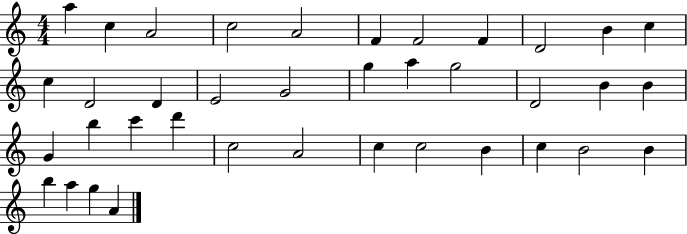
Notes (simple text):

A5/q C5/q A4/h C5/h A4/h F4/q F4/h F4/q D4/h B4/q C5/q C5/q D4/h D4/q E4/h G4/h G5/q A5/q G5/h D4/h B4/q B4/q G4/q B5/q C6/q D6/q C5/h A4/h C5/q C5/h B4/q C5/q B4/h B4/q B5/q A5/q G5/q A4/q